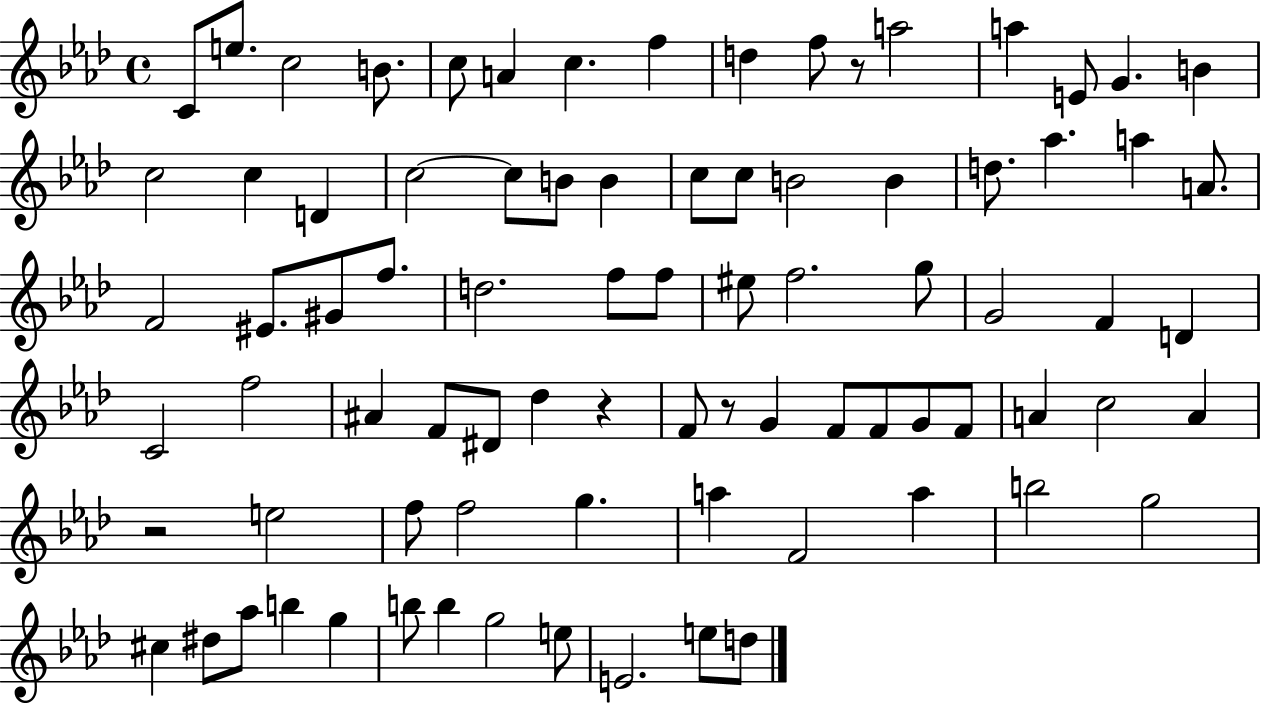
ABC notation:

X:1
T:
M:C
L:1/8
K:Ab
C =e3/2 c4 =B3/2 | c =A2 c3 f2 | =d2 f z =a4 | =a2 =E G3 =B2 |
c4 c2 =D2 | c4- c =B =B2 | c c =B4 =B2 | =d3/2 a3 =a2 =A3/2 |
F4 ^E3/2 ^G f3/2 | =d6 f f | ^e f6 g | G4 F2 =D2 |
C4 f4 | ^A2 F ^D _d2 z2 | F z G2 F F G F | =A2 c4 =A2 |
z4 =e4 | f f4 g3 | =a2 F4 =a2 | =b4 g4 |
^c2 ^d a =b2 g2 | =b =b2 g4 =e | =E6 =e =d |]